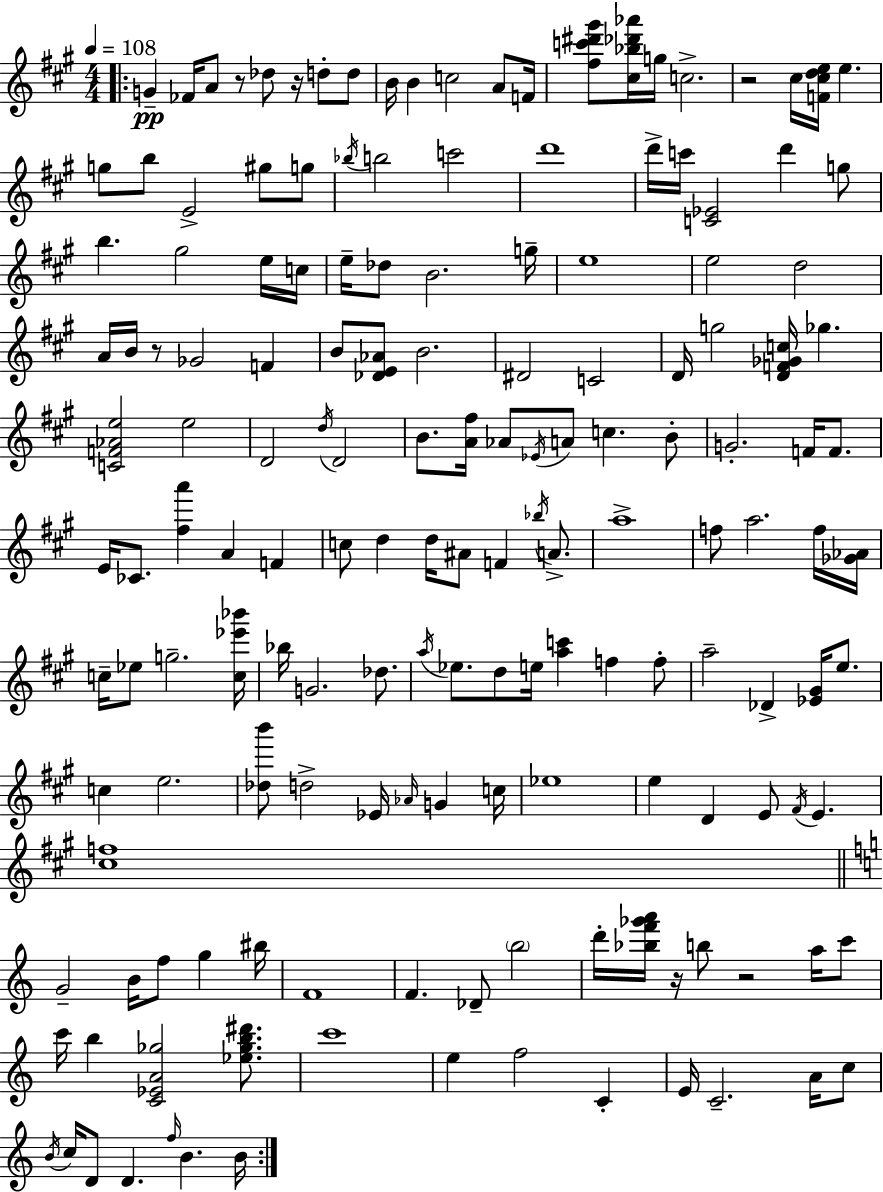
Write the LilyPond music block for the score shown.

{
  \clef treble
  \numericTimeSignature
  \time 4/4
  \key a \major
  \tempo 4 = 108
  \repeat volta 2 { \bar ".|:" g'4--\pp fes'16 a'8 r8 des''8 r16 d''8-. d''8 | b'16 b'4 c''2 a'8 f'16 | <fis'' c''' dis''' gis'''>8 <cis'' bes'' des''' aes'''>16 g''16 c''2.-> | r2 cis''16 <f' cis'' d'' e''>16 e''4. | \break g''8 b''8 e'2-> gis''8 g''8 | \acciaccatura { bes''16 } b''2 c'''2 | d'''1 | d'''16-> c'''16 <c' ees'>2 d'''4 g''8 | \break b''4. gis''2 e''16 c''16 | e''16-- des''8 b'2. g''16-- | e''1 | e''2 d''2 | \break a'16 b'16 r8 ges'2 f'4 | b'8 <des' e' aes'>8 b'2. | dis'2 c'2 | d'16 g''2 <d' f' ges' c''>16 ges''4. | \break <c' f' aes' e''>2 e''2 | d'2 \acciaccatura { d''16 } d'2 | b'8. <a' fis''>16 aes'8 \acciaccatura { ees'16 } a'8 c''4. b'8-. | g'2.-. f'16 f'8. | \break e'16 ces'8. <fis'' a'''>4 a'4 f'4 | c''8 d''4 d''16 ais'8 f'4 \acciaccatura { bes''16 } a'8.-> | a''1-> | f''8 a''2. f''16 <ges' aes'>16 | \break c''16-- ees''8 g''2.-- <c'' ees''' bes'''>16 | bes''16 g'2. des''8. | \acciaccatura { a''16 } ees''8. d''8 e''16 <a'' c'''>4 f''4 f''8-. | a''2-- des'4-> <ees' gis'>16 e''8. | \break c''4 e''2. | <des'' b'''>8 d''2-> ees'16 \grace { aes'16 } g'4 c''16 | ees''1 | e''4 d'4 e'8 \acciaccatura { fis'16 } e'4. | \break <cis'' f''>1 | \bar "||" \break \key c \major g'2-- b'16 f''8 g''4 bis''16 | f'1 | f'4. des'8-- \parenthesize b''2 | d'''16-. <bes'' f''' ges''' a'''>16 r16 b''8 r2 a''16 c'''8 | \break c'''16 b''4 <c' ees' a' ges''>2 <ees'' ges'' b'' dis'''>8. | c'''1 | e''4 f''2 c'4-. | e'16 c'2.-- a'16 c''8 | \break \acciaccatura { b'16 } c''16 d'8 d'4. \grace { f''16 } b'4. b'16 | }
}